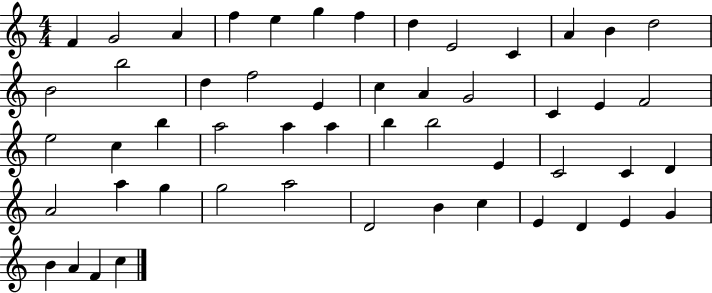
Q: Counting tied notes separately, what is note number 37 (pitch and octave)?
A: A4